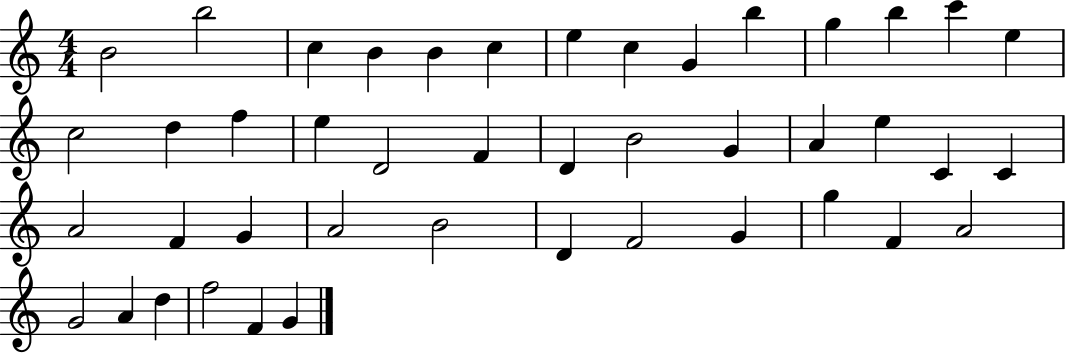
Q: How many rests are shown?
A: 0